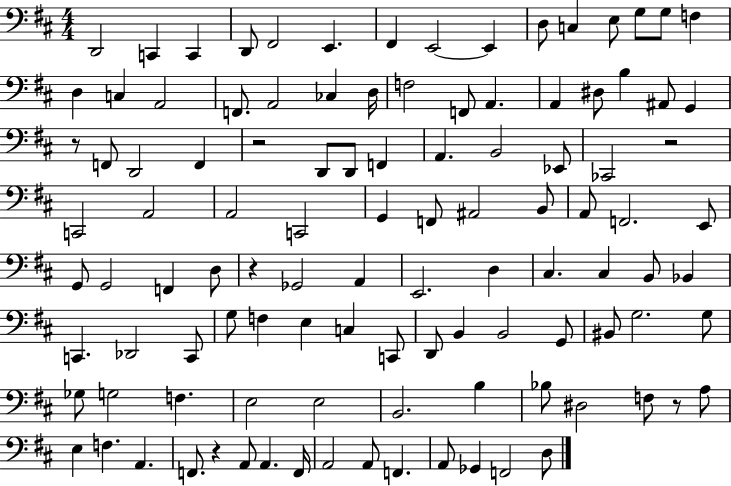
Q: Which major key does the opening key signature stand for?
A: D major